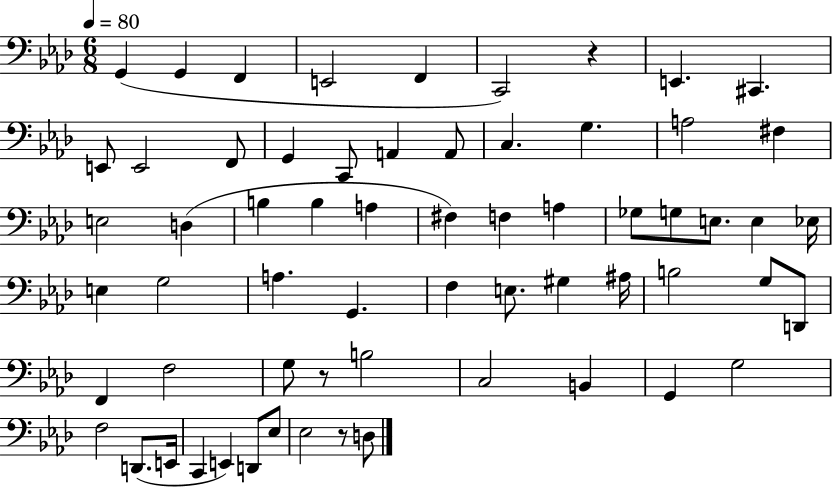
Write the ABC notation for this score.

X:1
T:
M:6/8
L:1/8
Q:1/4=80
K:Ab clef=bass
(G,,2 G,,2 F,,2 | =E,,4 F,,2 | C,,4) z2 | =E,,3 ^C,,3 |
=E,, =E,,4 F,, | G,,2 C,, =A,,2 =A,, | C,3 G,3 | =A,4 ^F,2 |
=E,4 (=D,2 | =B,2 =B,2 =A,2 | ^F,2) =F,2 =A,2 | _G, =G, =E,3/2 =E,2 _E,/2 |
=E,2 G,4 | =A,3 G,,3 | F,2 =E,3/2 ^G,2 ^A,/2 | =B,4 G, =D,, |
F,,2 F,4 | G, z =B,4 | C,4 =B,,2 | G,,2 G,4 |
F,4 (=D,,3/2 =E,,/2 | C,,2 =E,,2) =D,, _E, | E,4 z =D, |]